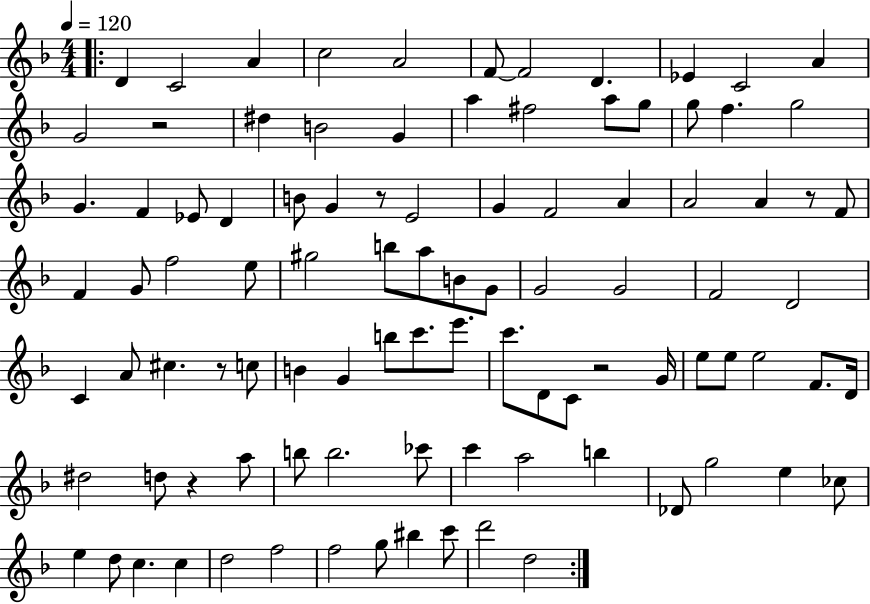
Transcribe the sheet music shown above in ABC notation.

X:1
T:
M:4/4
L:1/8
Q:1/4=120
K:F
|: D2 C4 A2 | c4 A4 | F- F4 D3 | _E2 C4 A2 |
G4 z4 | ^d2 =B4 G2 | a2 ^f4 a g | g f3 g4 |
G3 F2 _E D2 | =B G2 z E4 | G2 F4 A2 | A4 A2 z F |
F2 G f4 e | ^g4 =b a =B =G | G4 G4 | F4 D4 |
C2 A ^c3 z =c | =B2 G2 =b c'3/2 e'3/2 | c'3/2 D C z4 G/2 | e e e4 F3/2 D/2 |
^d4 =d z2 a | =b =b6 _c' | c'2 a4 =b2 | _D g4 e2 _c |
e2 d c3 c2 | d4 f4 | f4 g ^b2 c' | d'4 d4 :|